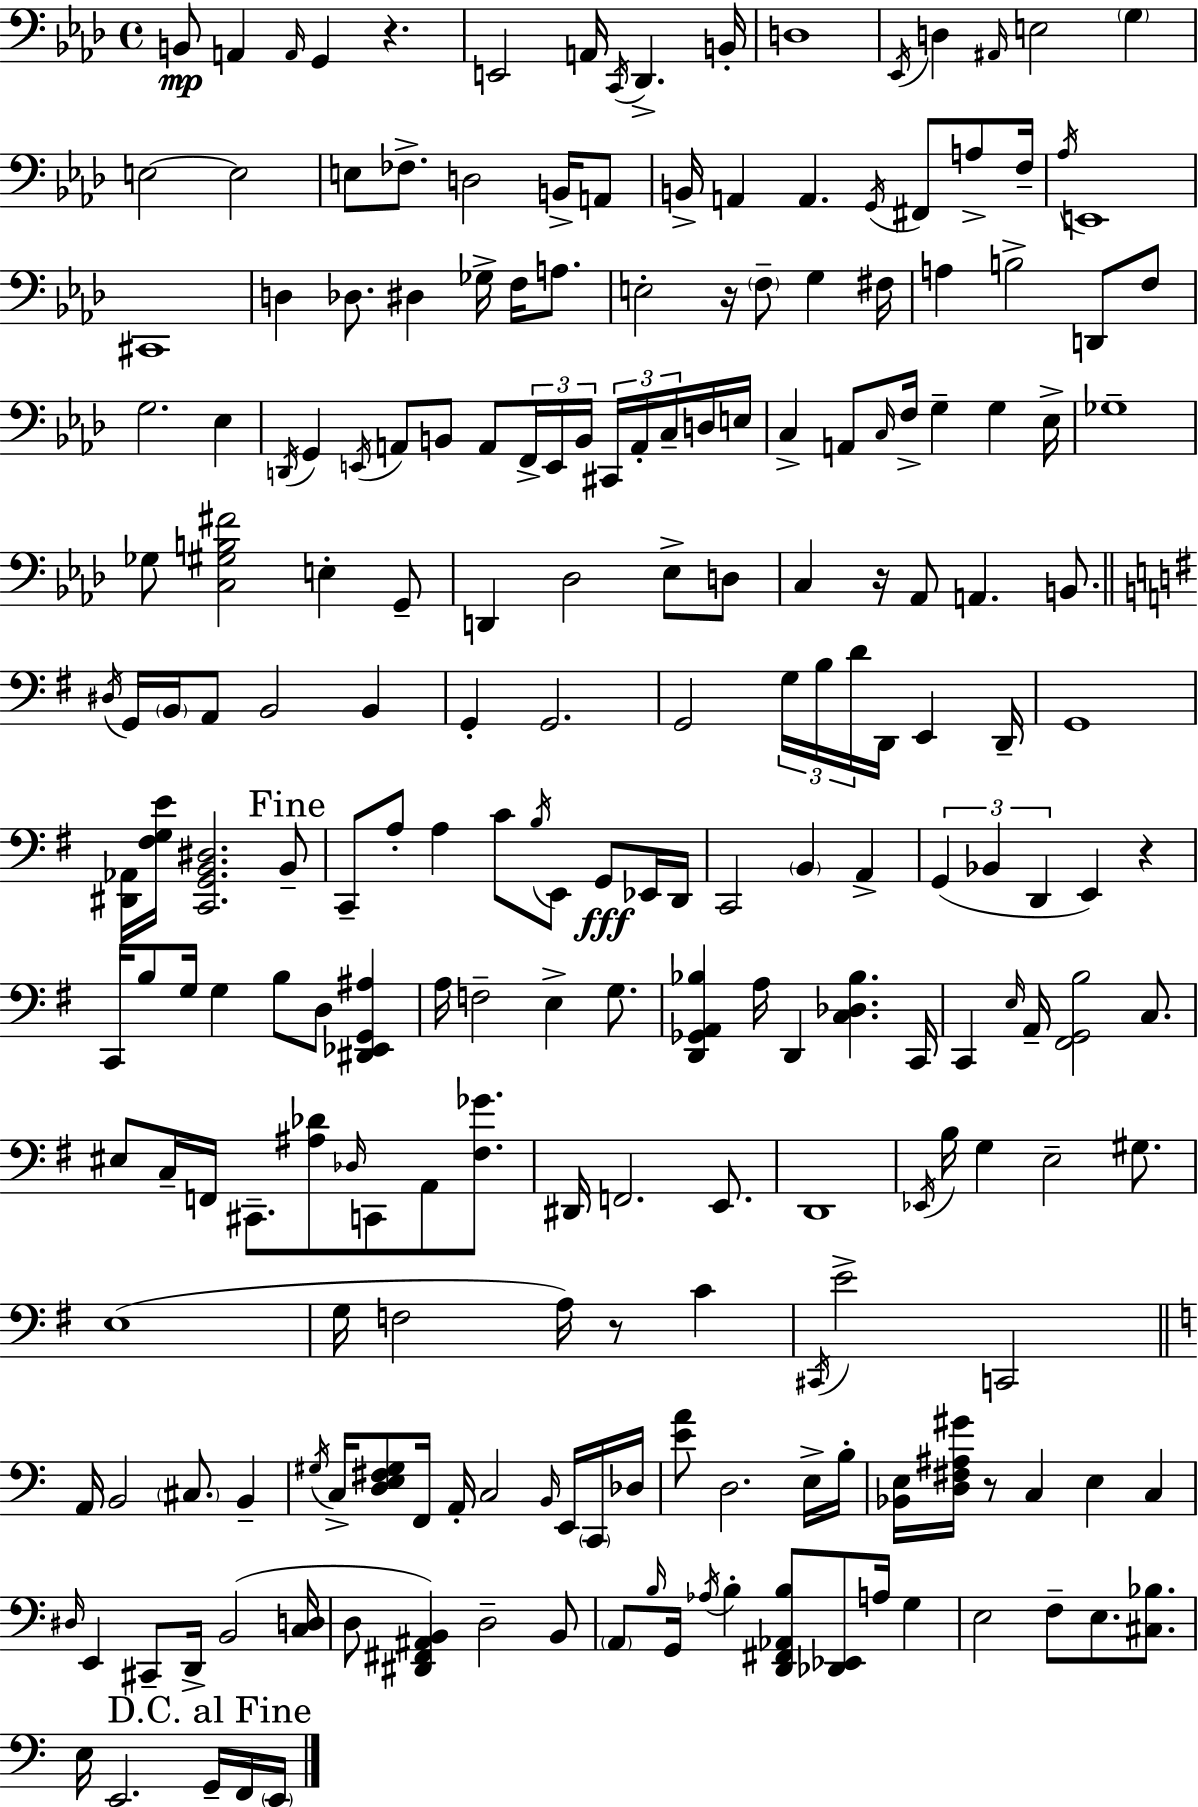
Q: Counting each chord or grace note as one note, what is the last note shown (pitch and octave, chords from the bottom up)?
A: E2